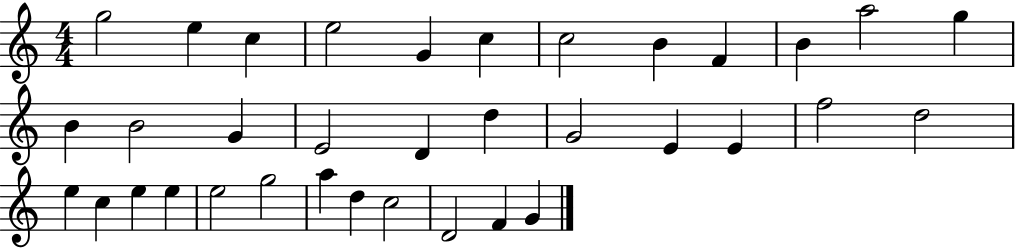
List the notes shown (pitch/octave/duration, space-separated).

G5/h E5/q C5/q E5/h G4/q C5/q C5/h B4/q F4/q B4/q A5/h G5/q B4/q B4/h G4/q E4/h D4/q D5/q G4/h E4/q E4/q F5/h D5/h E5/q C5/q E5/q E5/q E5/h G5/h A5/q D5/q C5/h D4/h F4/q G4/q